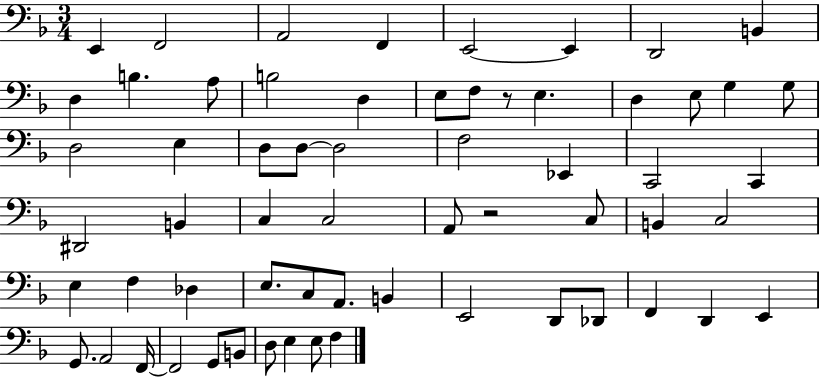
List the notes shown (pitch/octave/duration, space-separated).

E2/q F2/h A2/h F2/q E2/h E2/q D2/h B2/q D3/q B3/q. A3/e B3/h D3/q E3/e F3/e R/e E3/q. D3/q E3/e G3/q G3/e D3/h E3/q D3/e D3/e D3/h F3/h Eb2/q C2/h C2/q D#2/h B2/q C3/q C3/h A2/e R/h C3/e B2/q C3/h E3/q F3/q Db3/q E3/e. C3/e A2/e. B2/q E2/h D2/e Db2/e F2/q D2/q E2/q G2/e. A2/h F2/s F2/h G2/e B2/e D3/e E3/q E3/e F3/q